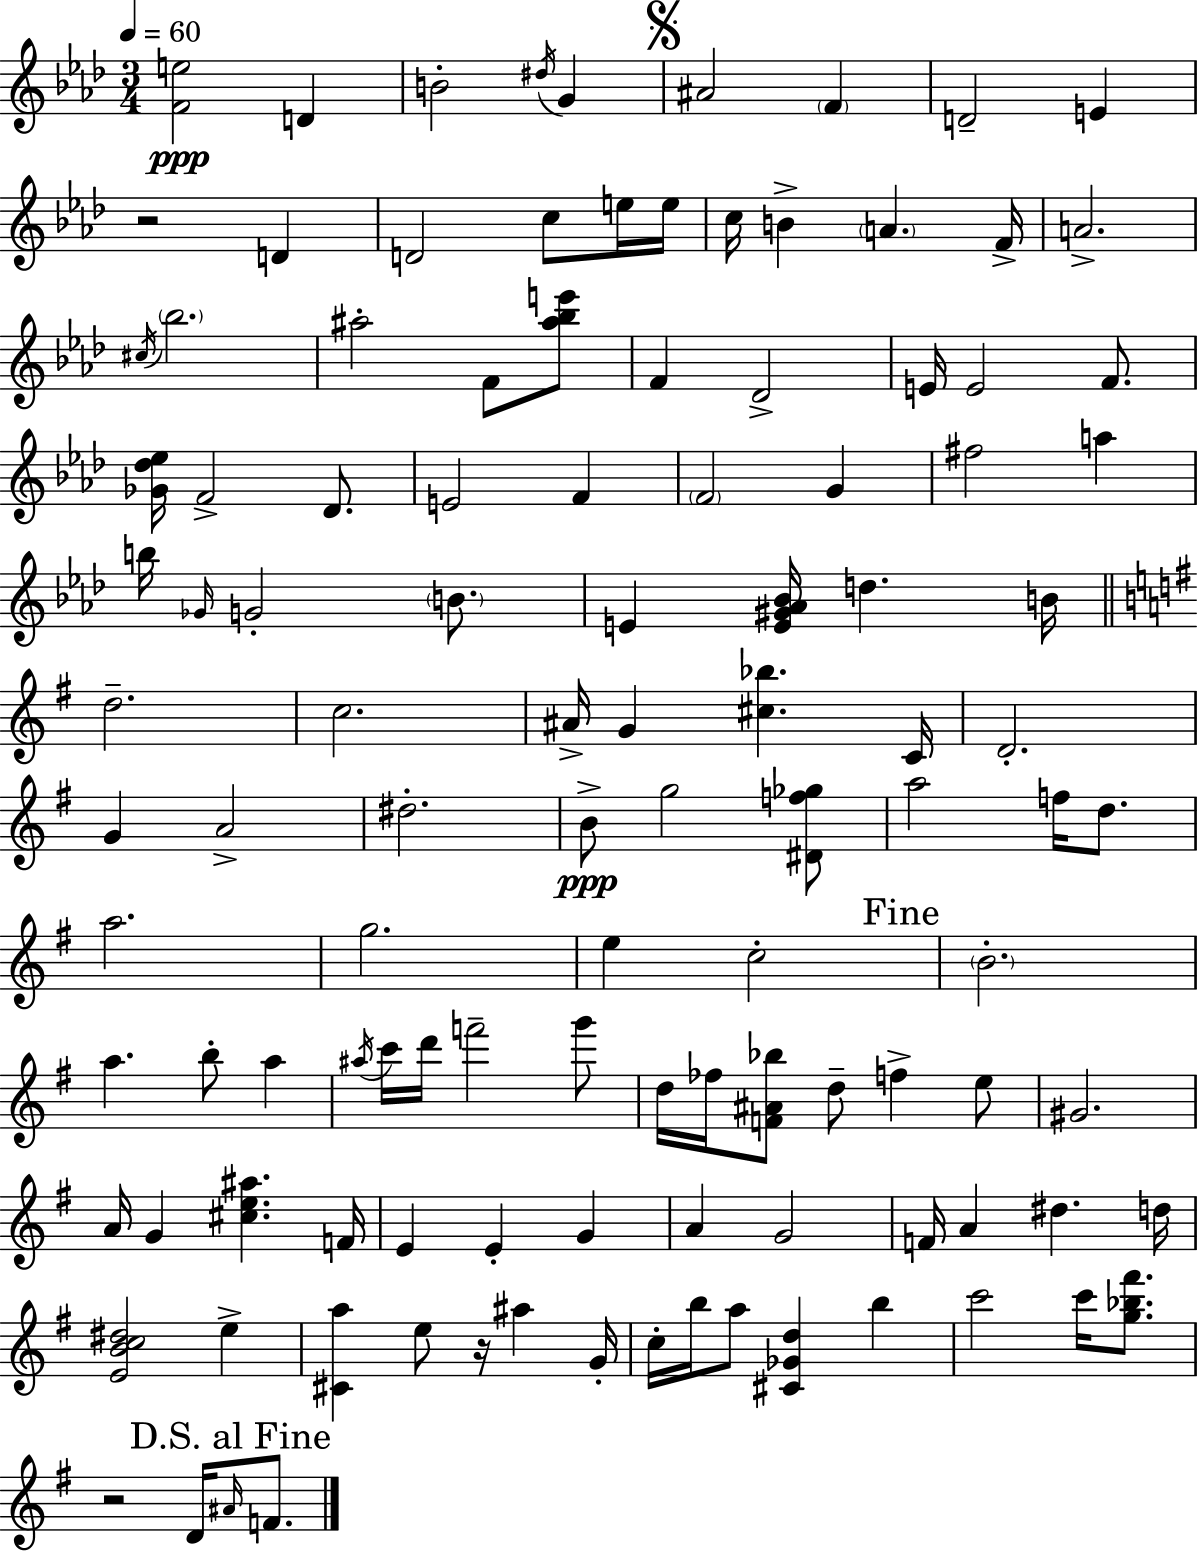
[F4,E5]/h D4/q B4/h {D#5/s} G4/q A#4/h F4/q D4/h E4/q R/h D4/q D4/h C5/e E5/s E5/s C5/s B4/q A4/q. F4/s A4/h. {C#5/s} Bb5/h. A#5/h F4/e [A#5,Bb5,E6]/e F4/q Db4/h E4/s E4/h F4/e. [Gb4,Db5,Eb5]/s F4/h Db4/e. E4/h F4/q F4/h G4/q F#5/h A5/q B5/s {Gb4/s} G4/h B4/e. E4/q [E4,G#4,Ab4,Bb4]/s D5/q. B4/s D5/h. C5/h. A#4/s G4/q [C#5,Bb5]/q. C4/s D4/h. G4/q A4/h D#5/h. B4/e G5/h [D#4,F5,Gb5]/e A5/h F5/s D5/e. A5/h. G5/h. E5/q C5/h B4/h. A5/q. B5/e A5/q {A#5/s} C6/s D6/s F6/h G6/e D5/s Fb5/s [F4,A#4,Bb5]/e D5/e F5/q E5/e G#4/h. A4/s G4/q [C#5,E5,A#5]/q. F4/s E4/q E4/q G4/q A4/q G4/h F4/s A4/q D#5/q. D5/s [E4,B4,C5,D#5]/h E5/q [C#4,A5]/q E5/e R/s A#5/q G4/s C5/s B5/s A5/e [C#4,Gb4,D5]/q B5/q C6/h C6/s [G5,Bb5,F#6]/e. R/h D4/s {A#4/s} F4/e.